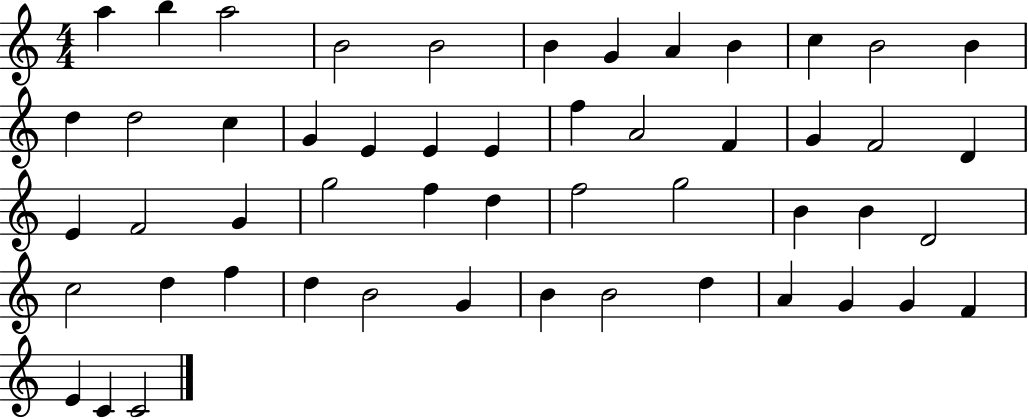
A5/q B5/q A5/h B4/h B4/h B4/q G4/q A4/q B4/q C5/q B4/h B4/q D5/q D5/h C5/q G4/q E4/q E4/q E4/q F5/q A4/h F4/q G4/q F4/h D4/q E4/q F4/h G4/q G5/h F5/q D5/q F5/h G5/h B4/q B4/q D4/h C5/h D5/q F5/q D5/q B4/h G4/q B4/q B4/h D5/q A4/q G4/q G4/q F4/q E4/q C4/q C4/h